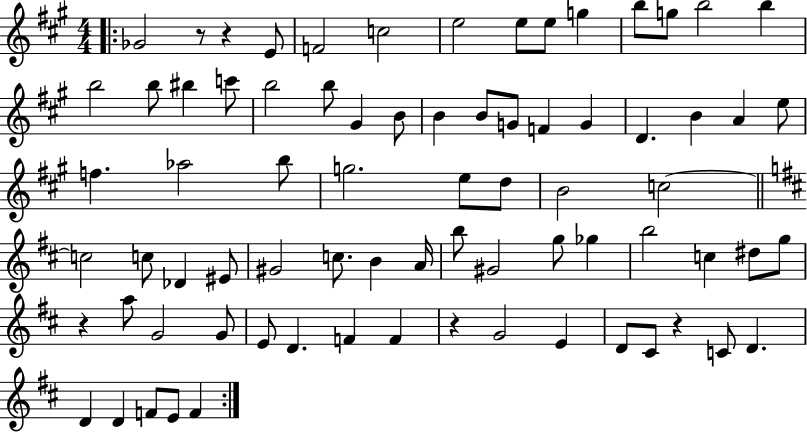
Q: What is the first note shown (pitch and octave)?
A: Gb4